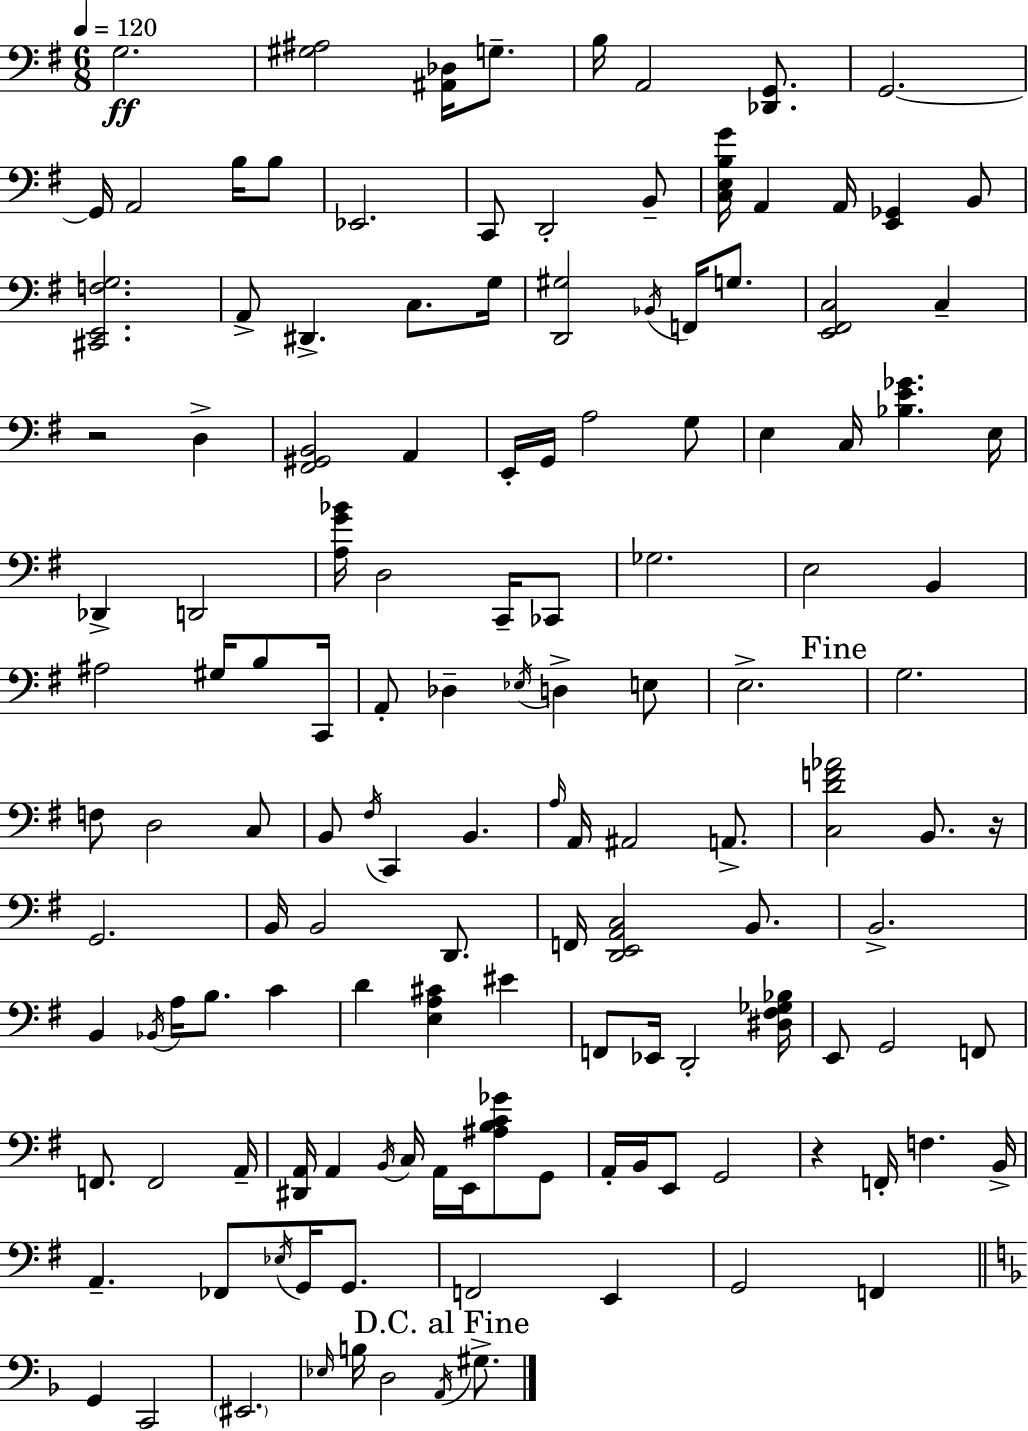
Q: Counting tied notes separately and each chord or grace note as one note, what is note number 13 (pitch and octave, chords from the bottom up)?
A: Eb2